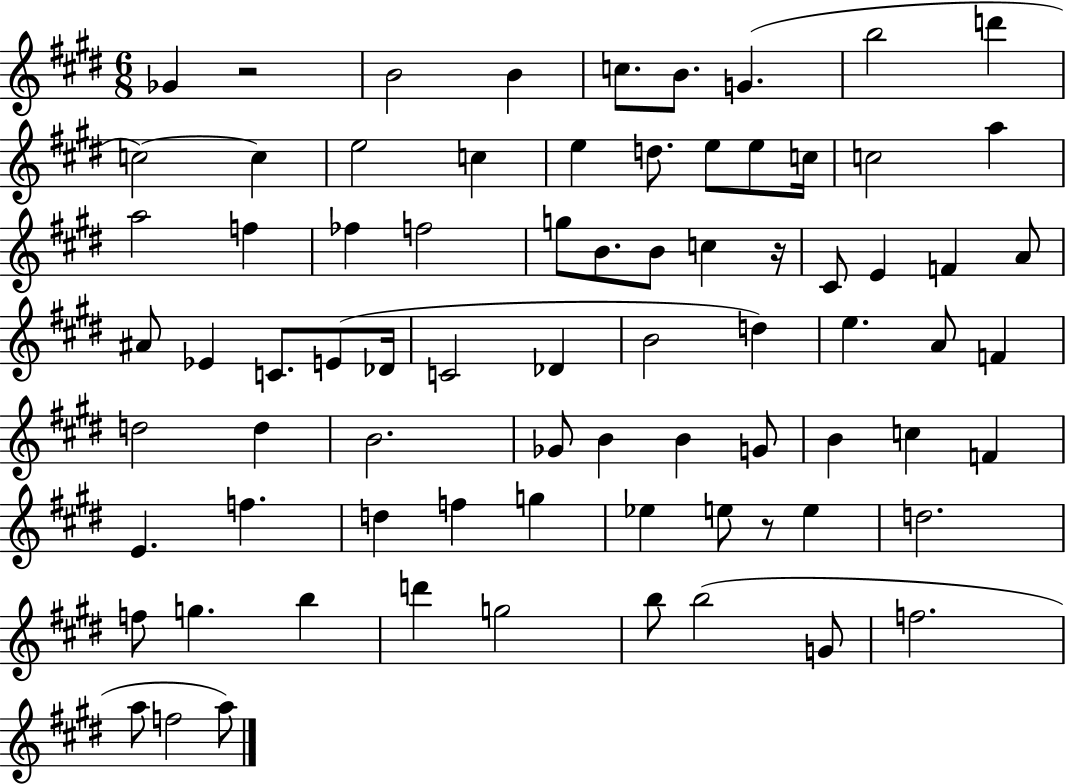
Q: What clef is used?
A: treble